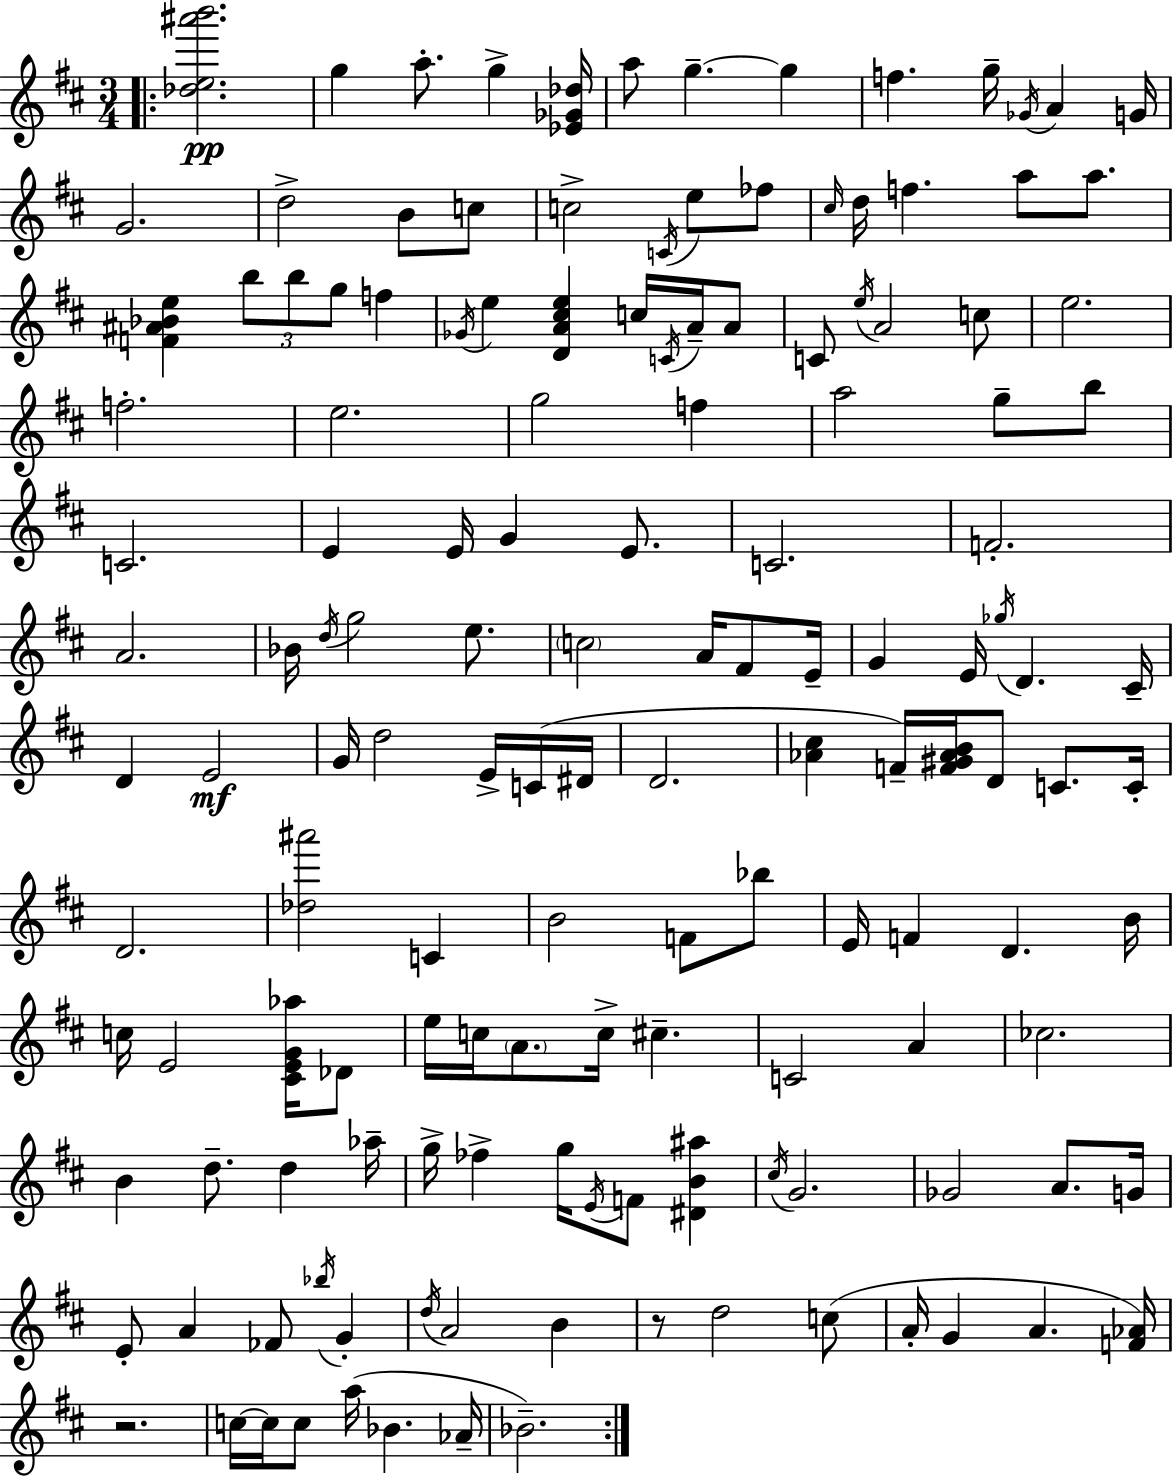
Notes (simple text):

[Db5,E5,A#6,B6]/h. G5/q A5/e. G5/q [Eb4,Gb4,Db5]/s A5/e G5/q. G5/q F5/q. G5/s {Gb4/s} A4/q G4/s G4/h. D5/h B4/e C5/e C5/h {C4/s} E5/e Fb5/e {C#5/s} D5/s F5/q. A5/e A5/e. [F4,A#4,Bb4,E5]/q 3(B5/e B5/e G5/e) F5/q {Gb4/s} E5/q [D4,A4,C#5,E5]/q C5/s {C4/s} A4/s A4/e C4/e {E5/s} A4/h C5/e E5/h. F5/h. E5/h. G5/h F5/q A5/h G5/e B5/e C4/h. E4/q E4/s G4/q E4/e. C4/h. F4/h. A4/h. Bb4/s {D5/s} G5/h E5/e. C5/h A4/s F#4/e E4/s G4/q E4/s {Gb5/s} D4/q. C#4/s D4/q E4/h G4/s D5/h E4/s C4/s D#4/s D4/h. [Ab4,C#5]/q F4/s [F4,G#4,Ab4,B4]/s D4/e C4/e. C4/s D4/h. [Db5,A#6]/h C4/q B4/h F4/e Bb5/e E4/s F4/q D4/q. B4/s C5/s E4/h [C#4,E4,G4,Ab5]/s Db4/e E5/s C5/s A4/e. C5/s C#5/q. C4/h A4/q Cb5/h. B4/q D5/e. D5/q Ab5/s G5/s Fb5/q G5/s {E4/s} F4/e [D#4,B4,A#5]/q {C#5/s} G4/h. Gb4/h A4/e. G4/s E4/e A4/q Fb4/e {Bb5/s} G4/q {D5/s} A4/h B4/q R/e D5/h C5/e A4/s G4/q A4/q. [F4,Ab4]/s R/h. C5/s C5/s C5/e A5/s Bb4/q. Ab4/s Bb4/h.